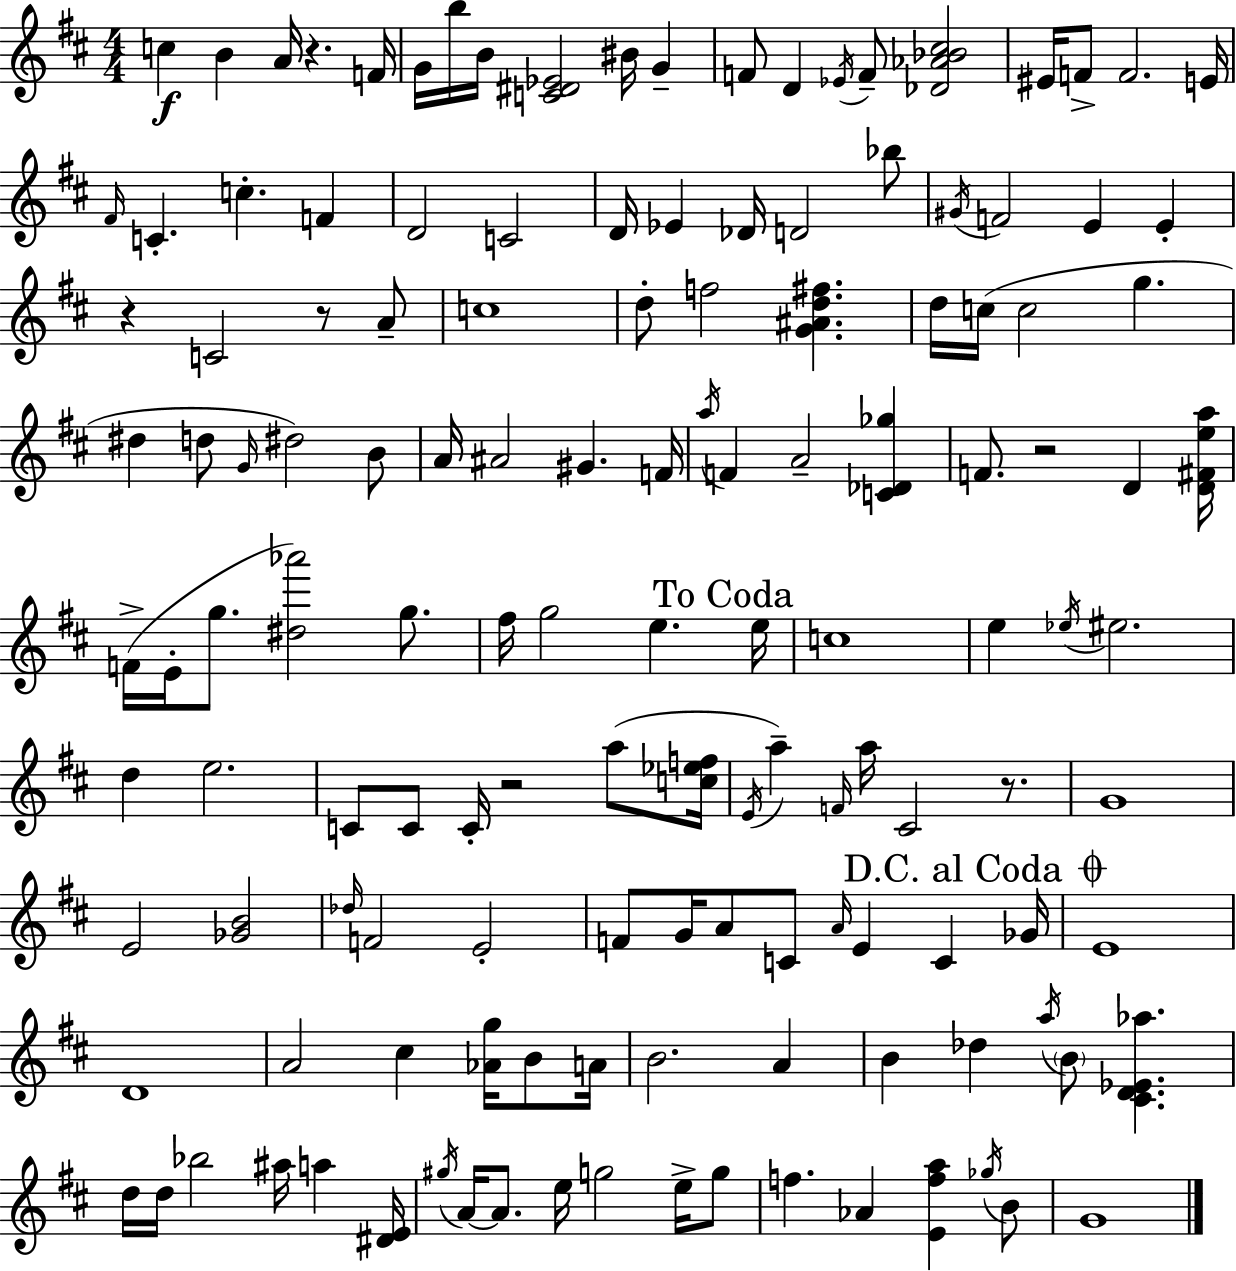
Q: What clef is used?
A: treble